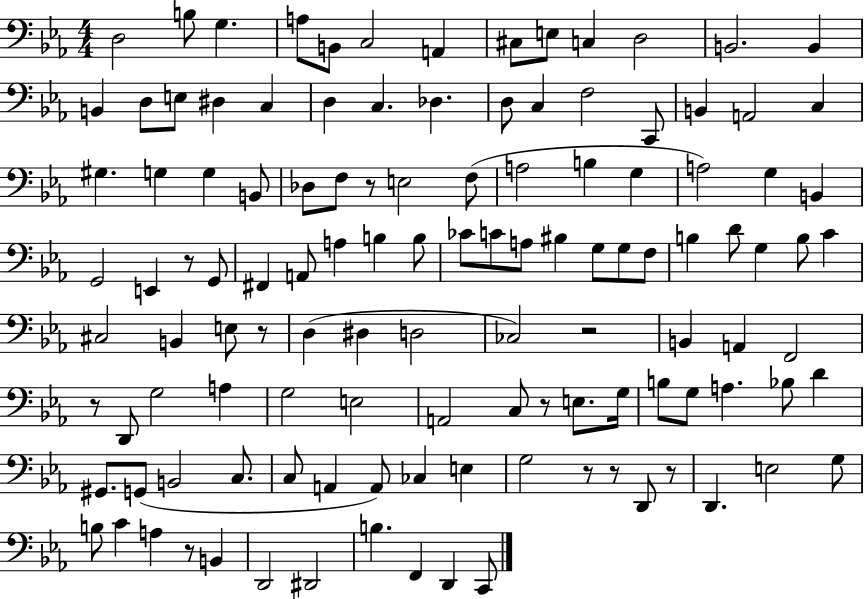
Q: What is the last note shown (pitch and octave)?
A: C2